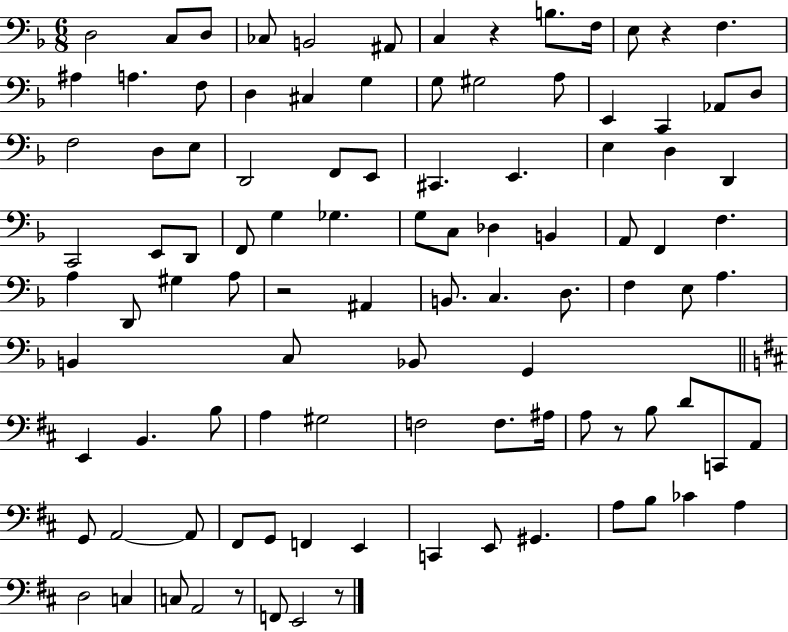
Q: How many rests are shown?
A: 6